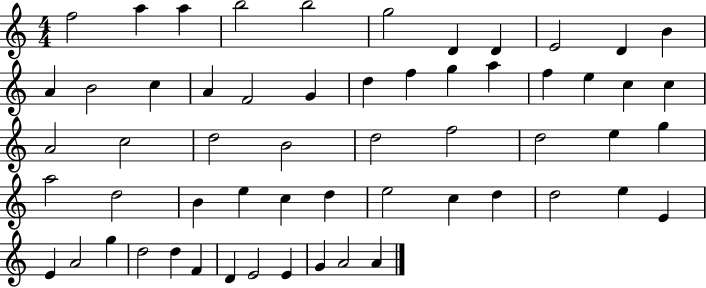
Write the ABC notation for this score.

X:1
T:
M:4/4
L:1/8
K:C
f4 a2 a2 | b4 b4 | g4 D2 D2 | E4 D2 B2 |
A2 B4 c2 | A2 F4 G2 | d2 f2 g2 a2 | f2 e2 c2 c2 |
A4 c4 | d4 B4 | d4 f4 | d4 e2 g2 |
a4 d4 | B2 e2 c2 d2 | e4 c2 d2 | d4 e2 E2 |
E2 A4 g2 | d4 d2 F2 | D2 E4 E2 | G2 A4 A2 |]